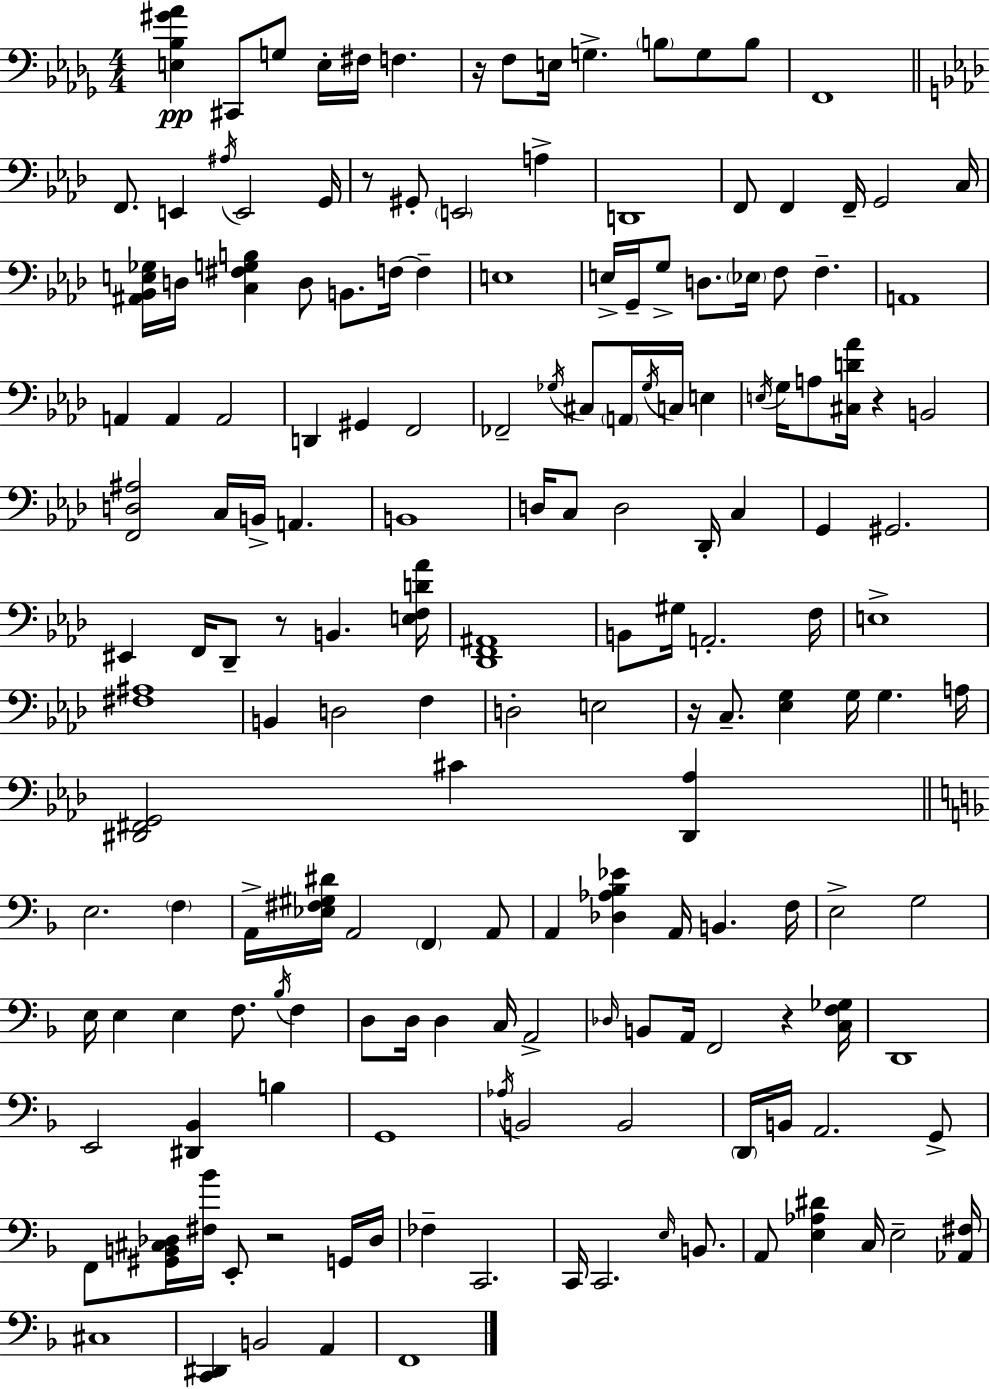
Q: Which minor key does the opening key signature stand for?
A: Bb minor